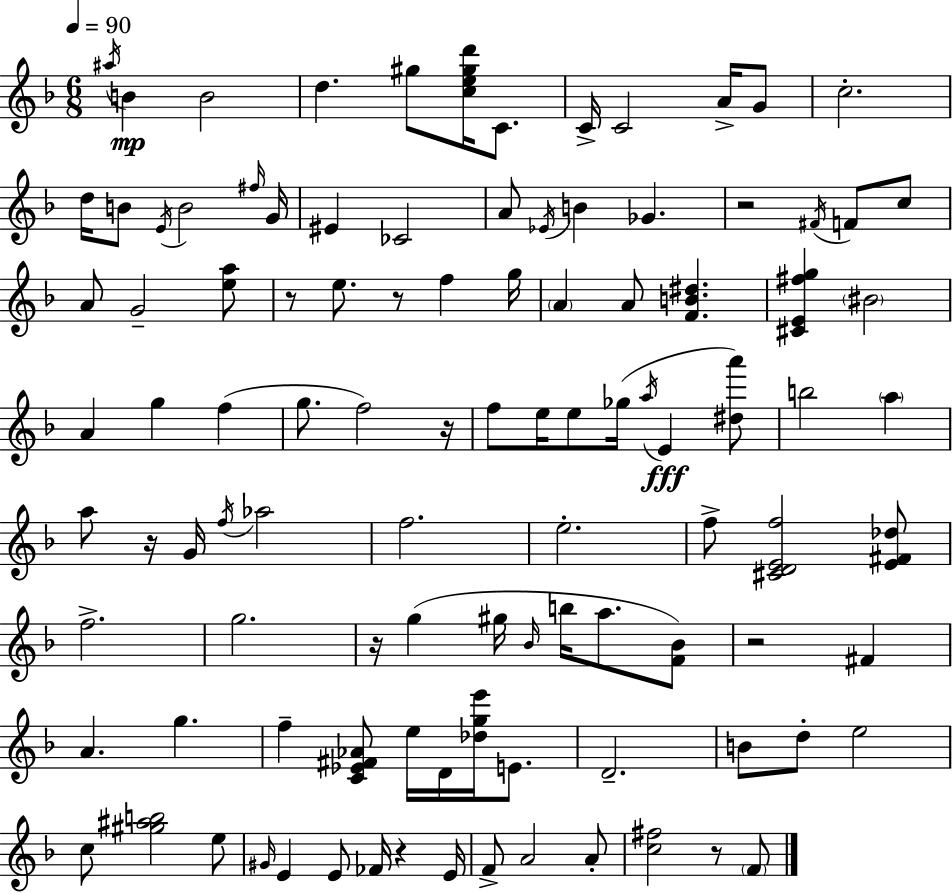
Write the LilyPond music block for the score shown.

{
  \clef treble
  \numericTimeSignature
  \time 6/8
  \key f \major
  \tempo 4 = 90
  \acciaccatura { ais''16 }\mp b'4 b'2 | d''4. gis''8 <c'' e'' gis'' d'''>16 c'8. | c'16-> c'2 a'16-> g'8 | c''2.-. | \break d''16 b'8 \acciaccatura { e'16 } b'2 \grace { fis''16 } g'16 | eis'4 ces'2 | a'8 \acciaccatura { ees'16 } b'4 ges'4. | r2 \acciaccatura { fis'16 } f'8 c''8 | \break a'8 g'2-- <e'' a''>8 | r8 e''8. r8 f''4 g''16 | \parenthesize a'4 a'8 <f' b' dis''>4. | <cis' e' fis'' g''>4 \parenthesize bis'2 | \break a'4 g''4 f''4( | g''8. f''2) r16 | f''8 e''16 e''8 ges''16( \acciaccatura { a''16 } e'4\fff <dis'' a'''>8) | b''2 \parenthesize a''4 | \break a''8 r16 g'16 \acciaccatura { f''16 } aes''2 | f''2. | e''2.-. | f''8-> <cis' d' e' f''>2 <e' fis' des''>8 | \break f''2.-> | g''2. | r16 g''4( gis''16 \grace { bes'16 } b''16 a''8. <f' bes'>8) | r2 fis'4 | \break a'4. g''4. | f''4-- <c' ees' fis' aes'>8 e''16 d'16 <des'' g'' e'''>16 e'8. | d'2.-- | b'8 d''8-. e''2 | \break c''8 <gis'' ais'' b''>2 e''8 | \grace { gis'16 } e'4 e'8 fes'16 r4 e'16 | f'8-> a'2 a'8-. | <c'' fis''>2 r8 \parenthesize f'8 | \break \bar "|."
}